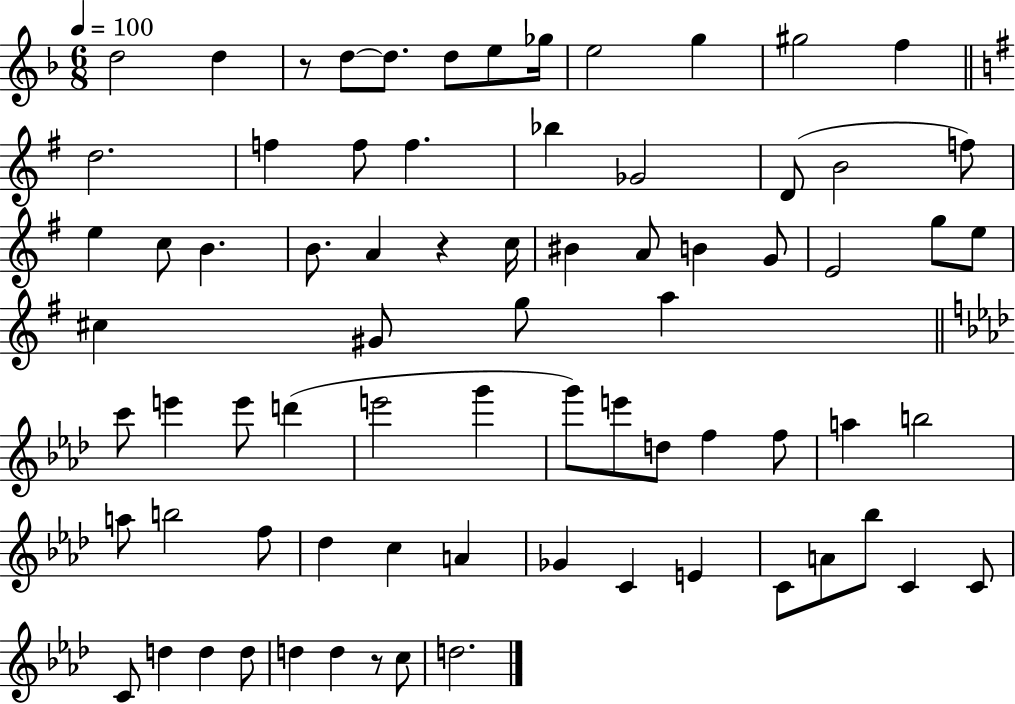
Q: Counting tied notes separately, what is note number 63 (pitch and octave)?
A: C4